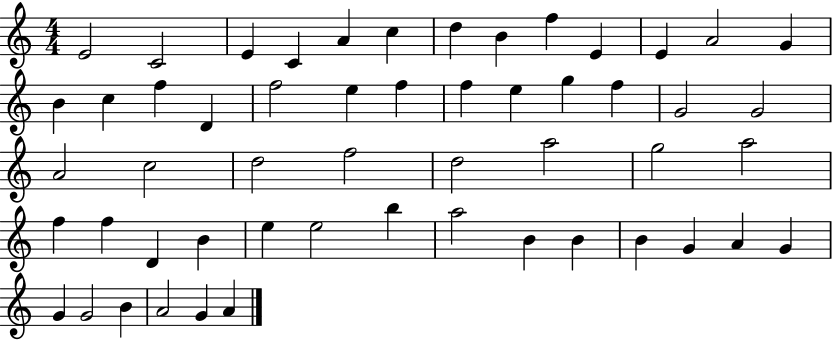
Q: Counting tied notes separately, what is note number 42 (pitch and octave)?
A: A5